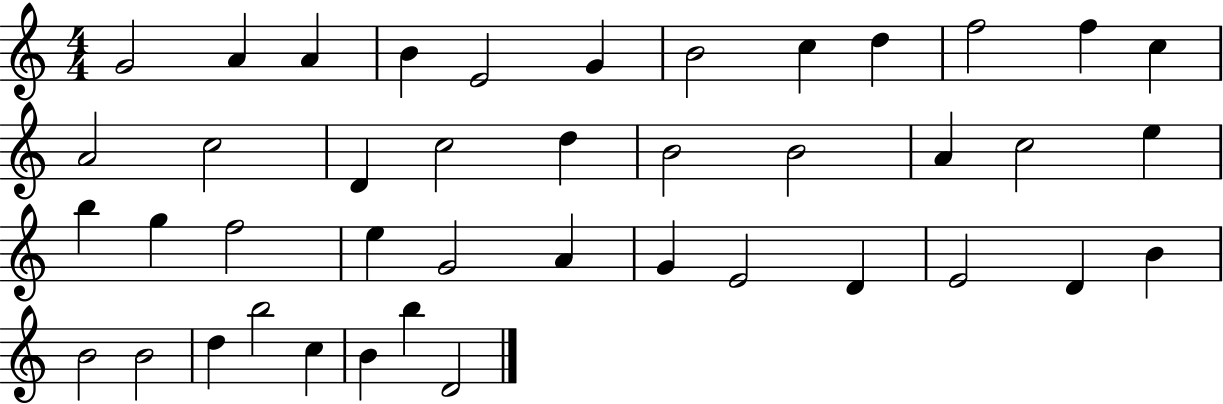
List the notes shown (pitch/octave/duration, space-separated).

G4/h A4/q A4/q B4/q E4/h G4/q B4/h C5/q D5/q F5/h F5/q C5/q A4/h C5/h D4/q C5/h D5/q B4/h B4/h A4/q C5/h E5/q B5/q G5/q F5/h E5/q G4/h A4/q G4/q E4/h D4/q E4/h D4/q B4/q B4/h B4/h D5/q B5/h C5/q B4/q B5/q D4/h